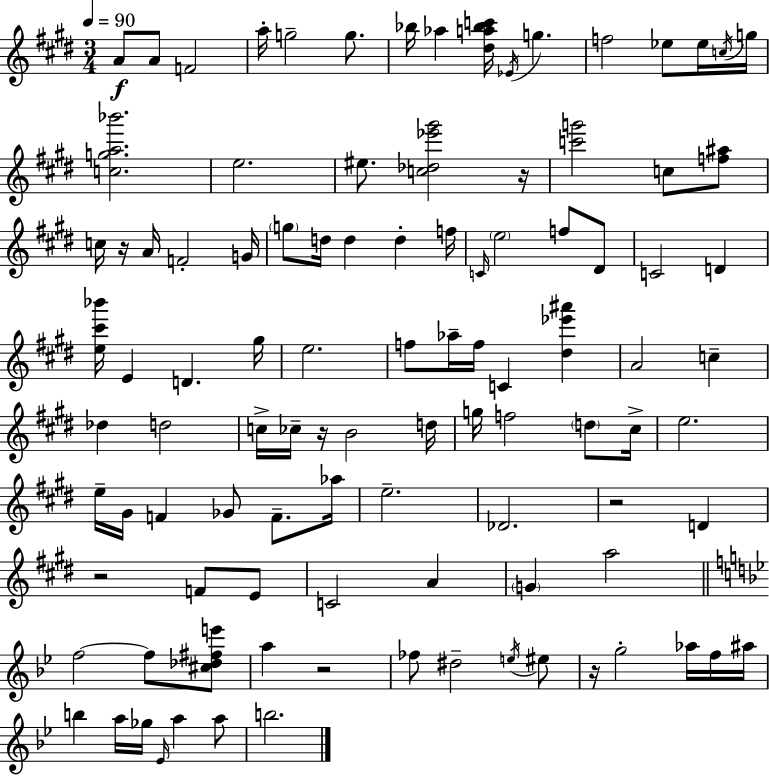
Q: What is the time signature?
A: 3/4